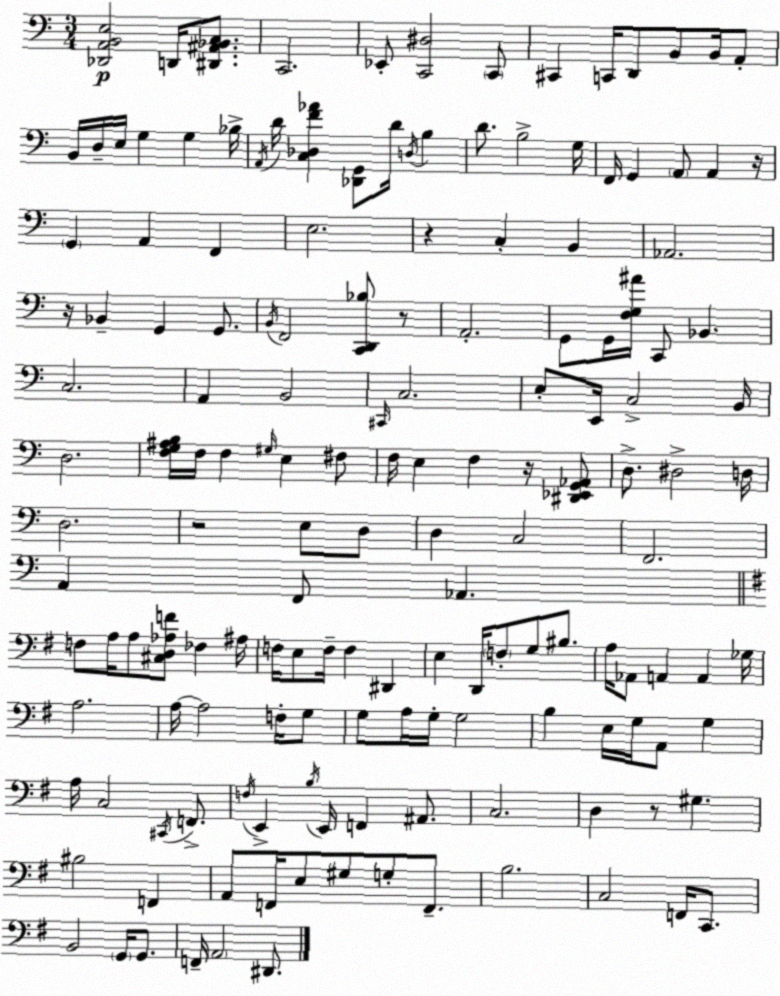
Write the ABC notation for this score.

X:1
T:
M:3/4
L:1/8
K:C clef=bass
!p![_D,,A,,B,,E,]4 =D,,/2 [^D,,^A,,_B,,C,]3/2 | C,,6 | ._E,, [C,,^D,]4 C,, | ^C,,2 =C,,/2 D,, B,, B,,/2 .A,, |
B,,/2 !tenuto!D,/2 E,/2 G,2 G,2 !accent!_B,/2 | {/A,,/2} D/2 [C,_D,F_A]2 [_D,,G,,] =D/2 {/=D,/2} B,2 | D3/2 !accent!B,4 G,/2 | F,,/2 G,,2 A,, A,,2 z/2 |
G,,2 A,,2 F,,2 | E,6 | z2 .C,2 B,,2 | _A,,6 |
z/2 !tenuto!_B,,2 G,,2 G,,3/2 | {/B,,/2} F,,4 [C,,D,,_B,] z | .A,,6 | G,, G,,/2 [F,G,^A]/2 C,, _B,,3 |
C,6 | A,,2 B,,4 | {^C,,/2} =C,6 | .E, E,,/2 !accent!C,4 B,,/2 |
D,6 | [F,G,^A,B,]/2 F,/2 F,2 {^G,/2} E,2 ^F, | F,/2 E,2 F,2 z/2 [^D,,_E,,G,,_A,,] | !accent!D,3/2 !accent!^D,4 =D,/2 |
D,6 | z4 E, D, | D,2 C,4 | F,,6 |
A,,2 F,, _A,,3 ||
K:G clef=bass
=F, A,/2 A, [^C,D,_A,=F] _F,2 ^A,/2 | =F,/2 E, !tenuto!=F,/2 =F,2 ^D,,2 | E,2 D,,/2 .=F, G, ^B,3/2 | A,/2 _A,, =A,,2 =A,,2 _G,/2 |
A,6 | A,/2- A,4 .=F,/2 G, | G, A,/2 .G,/2 G,4 | B,2 E,/2 G,/2 A,, G,2 |
A,/2 C,4 {/^C,,/2} !accent!=F,,3/2 | {/=F,/2} !accent!E,,2 {/B,/2} E,,/2 =F,,2 ^A,,3/2 | C,6 | D,2 z ^G,3 |
^B,4 =F,,2 | A,, =F,,/2 E, ^G, .=G, !tenuto!=F,,3/2 | B,6 | C,4 =F,,/2 C,,3/2 |
B,,4 G,,/2 G,,3/2 | !tenuto!=F,,/2 A,,4 ^D,,3/2 |]